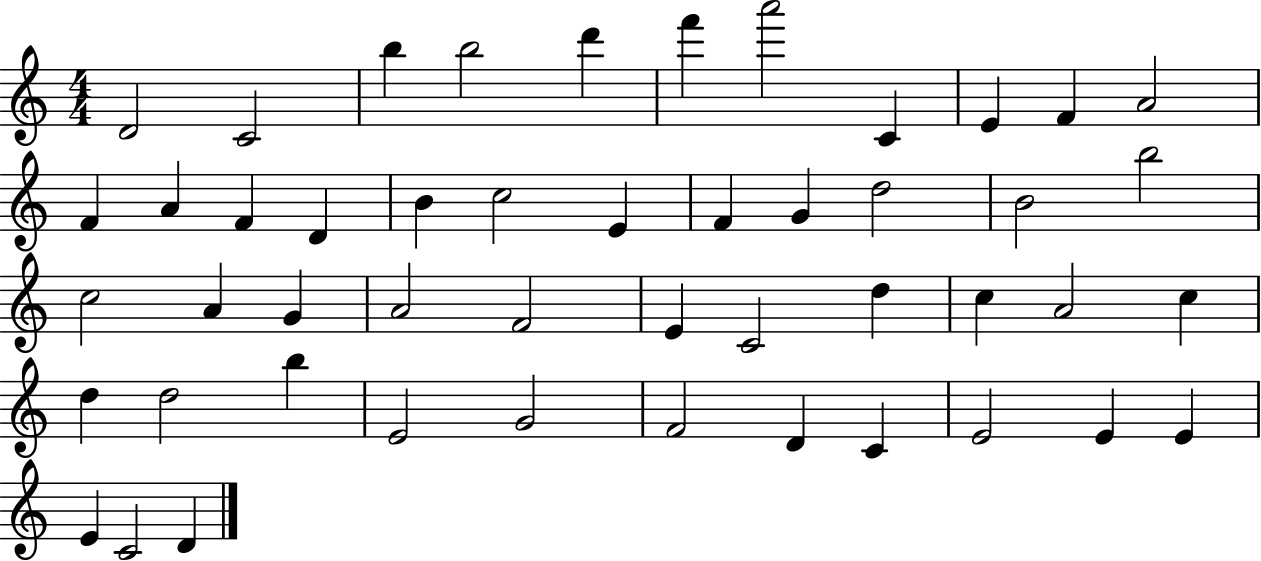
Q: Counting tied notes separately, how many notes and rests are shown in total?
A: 48